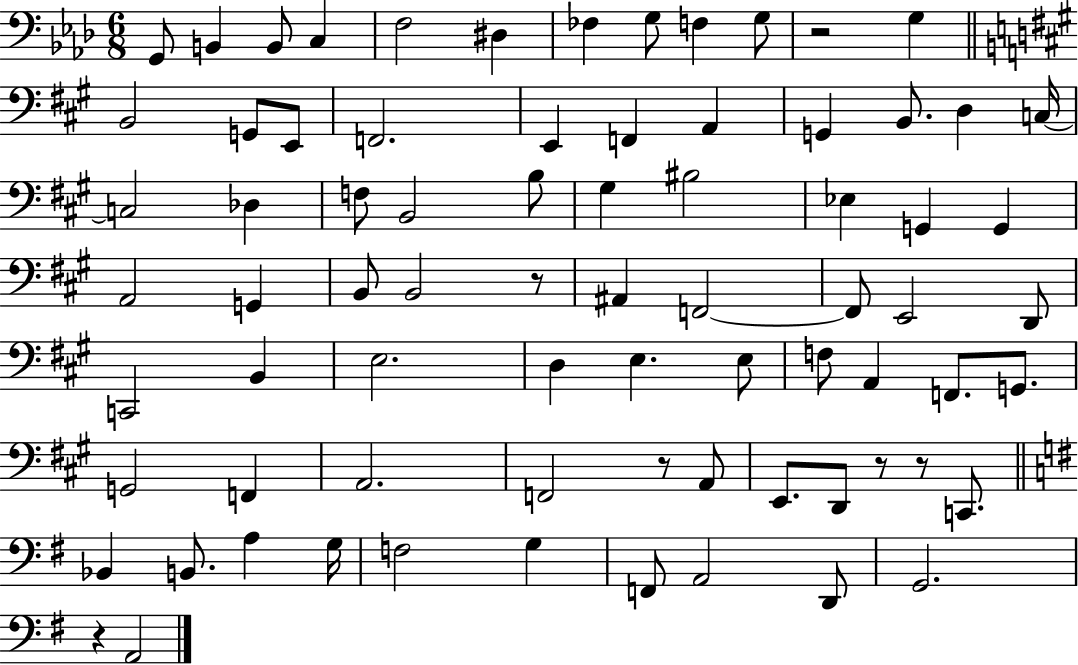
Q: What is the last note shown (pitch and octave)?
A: A2